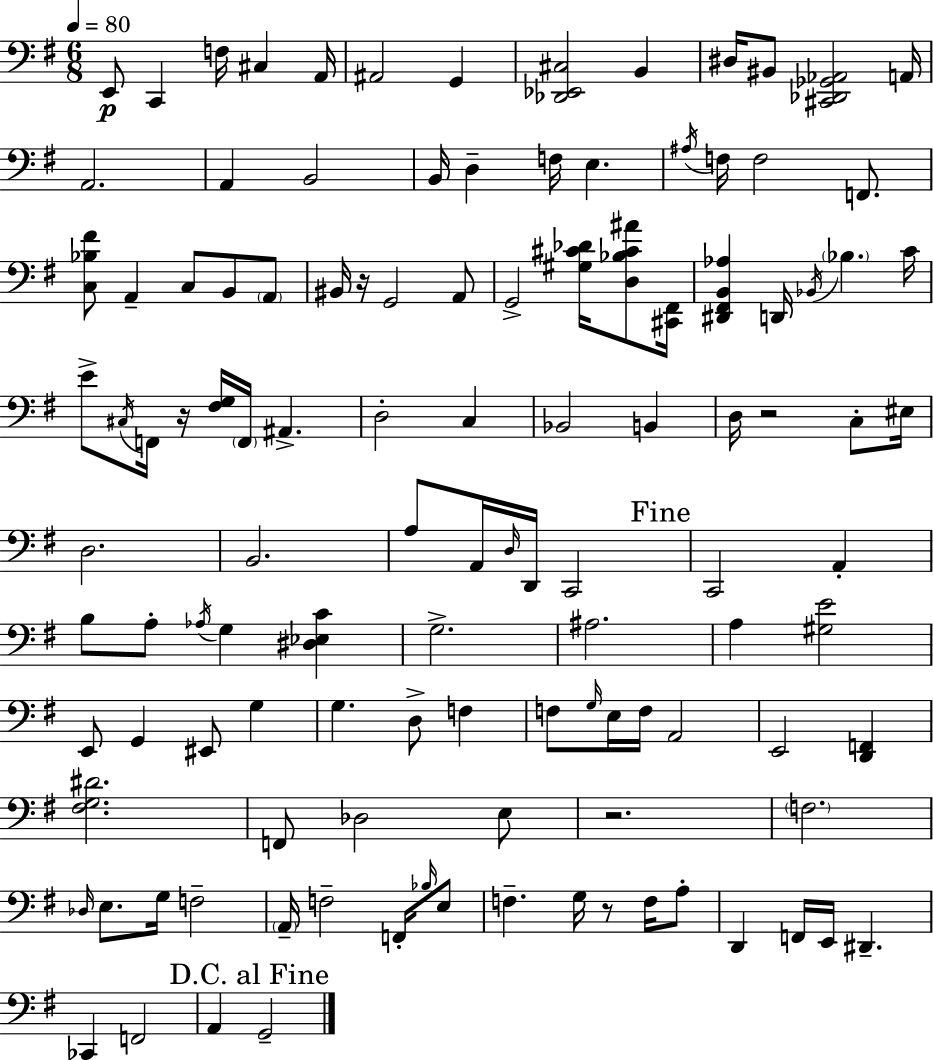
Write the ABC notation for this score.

X:1
T:
M:6/8
L:1/8
Q:1/4=80
K:G clef=bass
!p!E,, C,,2 =F,/2 ^C,2 A,,/2 | ^A,,4 G,,2 | [_D,,_E,,^C,]4 B,,2 | ^D,/2 ^B,, [^C,,_D,,_G,,_A,,]4 =A,,/2 |
A,,6 | A,,2 B,,4 | B,,/2 !tenuto!D,2 =F,/2 E,3 | {/^A,/2} =F,/2 =F,4 =F,,3/2 |
[C,_B,F] !tenuto!A,,2 C, =B,, A,, | ^B,,/2 z/2 G,,4 A,, | !accent!G,,4 [^G,^C_D]/2 [=D,_B,^C^A] [^C,,F,,]/2 | [^D,,F,,B,,_A,]2 =D,,/2 {/_B,,/2} _B,3 C/2 |
!accent!E {/^C,/2} =F,,/2 z/2 [^F,G,]/2 =F,,/2 !accent!^A,,3 | .D,4 C,2 | _B,,4 =B,,2 | D,/2 z4 .C, ^E,/2 |
D,6 | B,,6 | A, A,,/2 {D,/2} D,,/2 C,,4 "^Fine"| C,,4 .A,,2 |
B, .A, {/_A,/2} G,2 [^D,_E,C]2 | !accent!G,6 | ^A,6 | A,2 [^G,E]4 |
E,, G,,2 ^E,, G,2 | G,3 !accent!D, =F,2 | =F, {G,/2} E,/2 =F,/2 A,,4 | E,,4 [D,,=F,,]2 |
[F,G,^D]6 | =F,, _D,4 E, | z6 | =F,6 |
{_D,/2} E,3/2 G,/2 !tenuto!=F,4 | !tenuto!A,,/2 !tenuto!=F,4 .=F,,/2 {_B,/2} E, | !tenuto!=F,3 G,/2 z =F,/2 .A, | D,,2 =F,,/2 E,,/2 !tenuto!^D,,3 |
_C,,2 =F,,4 | A,,2 !tenuto!G,,4 "^D.C. al Fine"|]